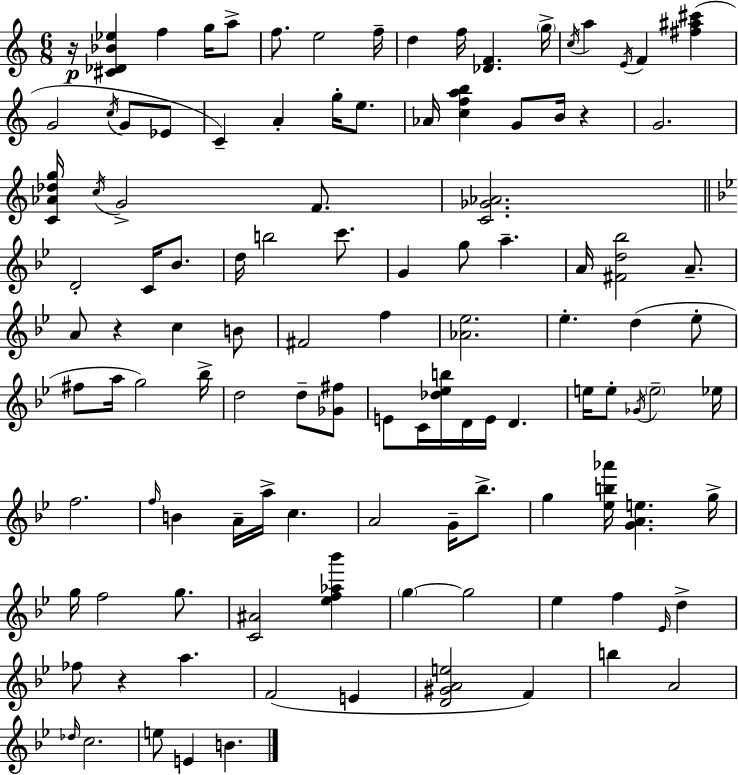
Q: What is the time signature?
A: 6/8